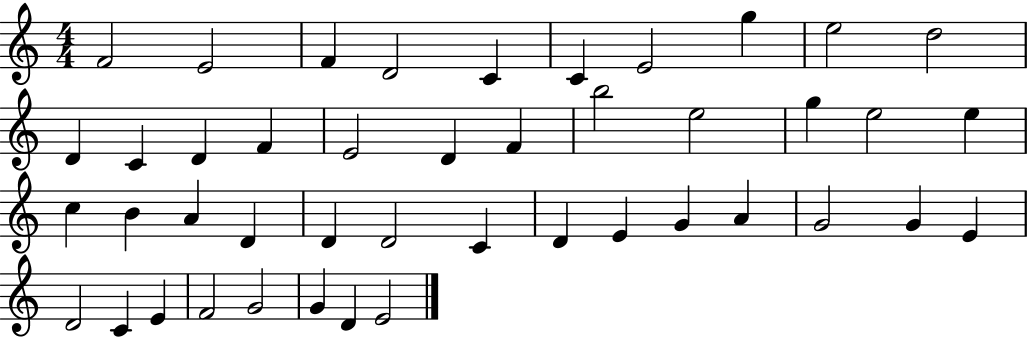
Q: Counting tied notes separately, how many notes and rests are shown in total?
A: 44